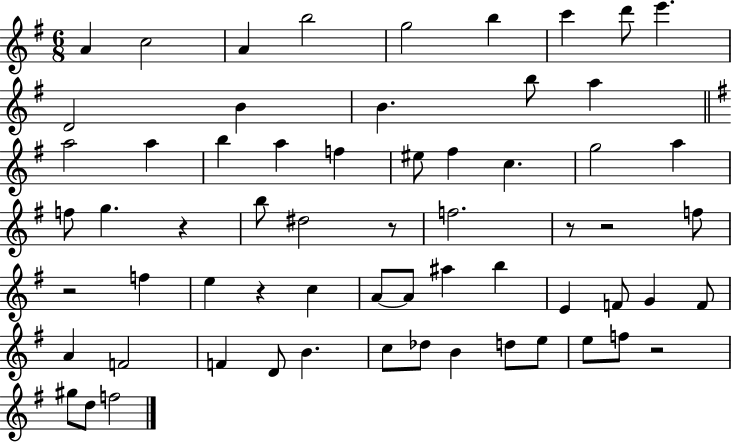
X:1
T:
M:6/8
L:1/8
K:G
A2 c4 | A2 b4 | g4 b2 | c'2 d' e'3 |
D4 B2 | B3 b a2 ||
K:Em
a4 a2 | b2 a2 =f2 | ^e f2 c3 | g4 a2 |
=f g3 z2 | b ^d4 z | =f6 | z z4 =f |
z4 =f2 | e2 z2 c2 | A- A ^a2 b2 | E2 =F G2 =F |
A2 =F4 | =F2 D B3 | c _d B2 =d e | e =f z4 |
^g d =f4 |]